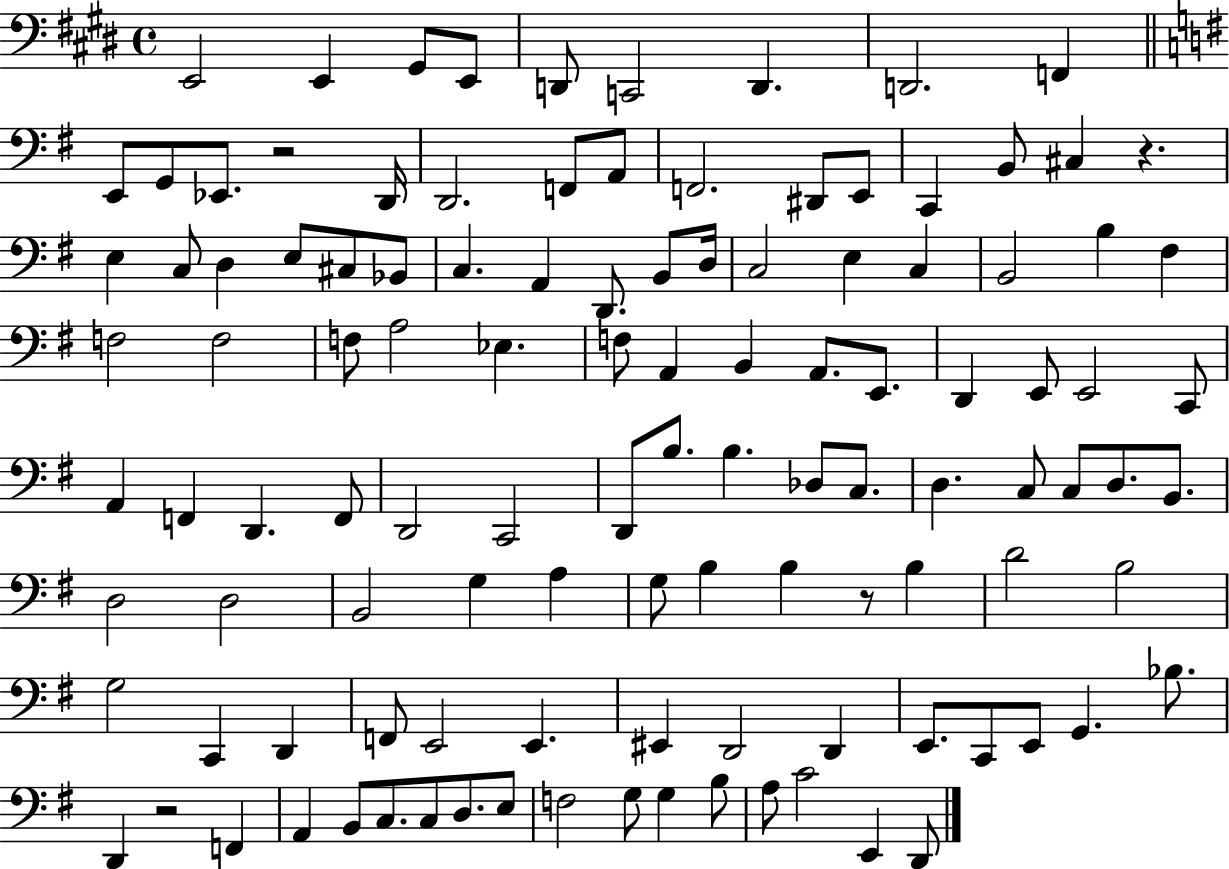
E2/h E2/q G#2/e E2/e D2/e C2/h D2/q. D2/h. F2/q E2/e G2/e Eb2/e. R/h D2/s D2/h. F2/e A2/e F2/h. D#2/e E2/e C2/q B2/e C#3/q R/q. E3/q C3/e D3/q E3/e C#3/e Bb2/e C3/q. A2/q D2/e. B2/e D3/s C3/h E3/q C3/q B2/h B3/q F#3/q F3/h F3/h F3/e A3/h Eb3/q. F3/e A2/q B2/q A2/e. E2/e. D2/q E2/e E2/h C2/e A2/q F2/q D2/q. F2/e D2/h C2/h D2/e B3/e. B3/q. Db3/e C3/e. D3/q. C3/e C3/e D3/e. B2/e. D3/h D3/h B2/h G3/q A3/q G3/e B3/q B3/q R/e B3/q D4/h B3/h G3/h C2/q D2/q F2/e E2/h E2/q. E#2/q D2/h D2/q E2/e. C2/e E2/e G2/q. Bb3/e. D2/q R/h F2/q A2/q B2/e C3/e. C3/e D3/e. E3/e F3/h G3/e G3/q B3/e A3/e C4/h E2/q D2/e